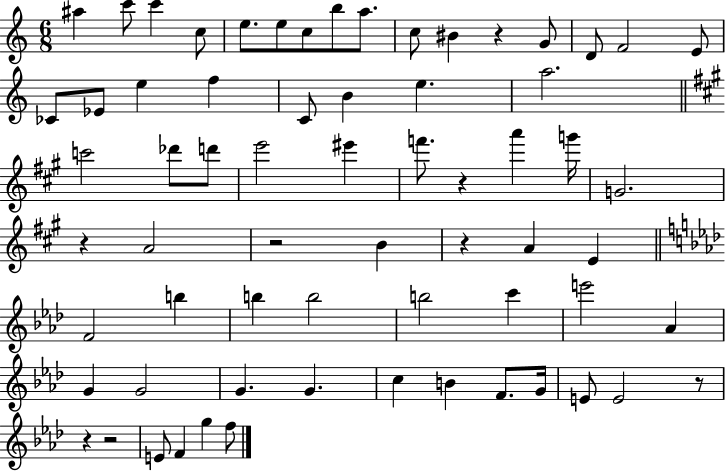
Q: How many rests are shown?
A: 8